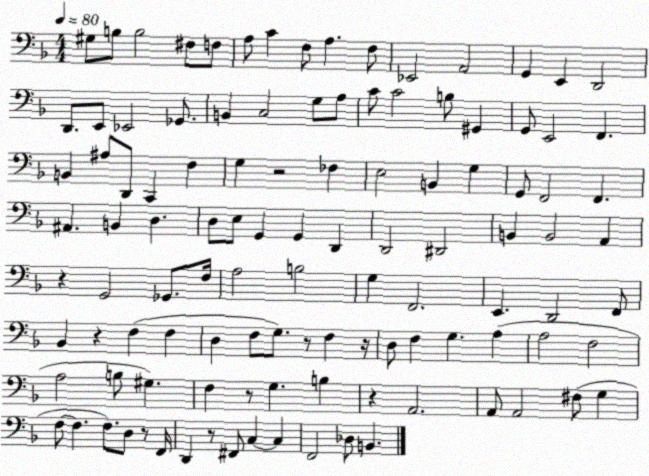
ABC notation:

X:1
T:
M:4/4
L:1/8
Q:1/4=80
K:F clef=bass
^G, =B, =B,4 ^F, =F, | A, C2 F, A,3 F, | _E,,4 A,,4 | G,,2 E,,2 D,,4 |
D,,3/2 E,, _E,,4 _G,,3/2 | =B,,2 C,4 G, A, | C C4 =B, ^G,,2 | G,, E,,4 F,,3 |
=B,,2 ^A, D,, C,,2 F,2 | G,2 z4 _F,2 | E,4 =B,,2 G,2 | G,, F,,4 F,,3 |
^A,,3 =B,,2 D,3 | D, E, G,,2 G,,2 D,,2 | D,,4 ^D,,4 | =B,,2 =B,,4 A,,2 |
z2 G,,4 _G,,3/2 F,/2 | A,4 =B,4 | G,2 F,,6 | E,,3 D,,4 F,, |
B,,2 z2 (F,2 F,2 | D,2 F, G,3/2) z F,2 z/2 | D, F,2 G,3 (A,2 | A,4 F,4 |
A,4 =B, ^G,3) | F,2 z G,3 =B,2 | z2 A,,6 | A,, A,,4 (^F, G,2 |
F,- F,3 F,3/2) D, z F,,/2 | D,,2 z ^F,, C,2- C,2 | F,,4 _D, =B,,3 |]